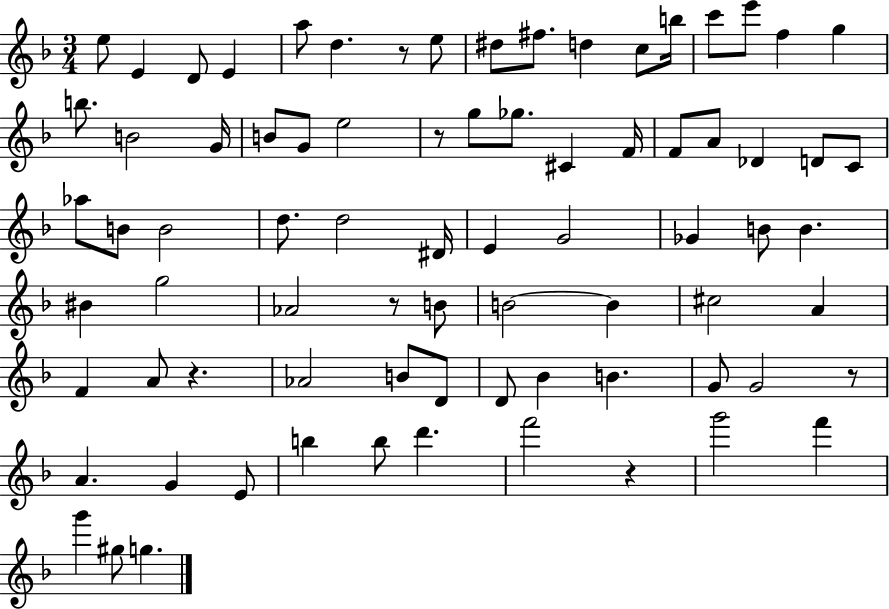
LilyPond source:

{
  \clef treble
  \numericTimeSignature
  \time 3/4
  \key f \major
  e''8 e'4 d'8 e'4 | a''8 d''4. r8 e''8 | dis''8 fis''8. d''4 c''8 b''16 | c'''8 e'''8 f''4 g''4 | \break b''8. b'2 g'16 | b'8 g'8 e''2 | r8 g''8 ges''8. cis'4 f'16 | f'8 a'8 des'4 d'8 c'8 | \break aes''8 b'8 b'2 | d''8. d''2 dis'16 | e'4 g'2 | ges'4 b'8 b'4. | \break bis'4 g''2 | aes'2 r8 b'8 | b'2~ b'4 | cis''2 a'4 | \break f'4 a'8 r4. | aes'2 b'8 d'8 | d'8 bes'4 b'4. | g'8 g'2 r8 | \break a'4. g'4 e'8 | b''4 b''8 d'''4. | f'''2 r4 | g'''2 f'''4 | \break g'''4 gis''8 g''4. | \bar "|."
}